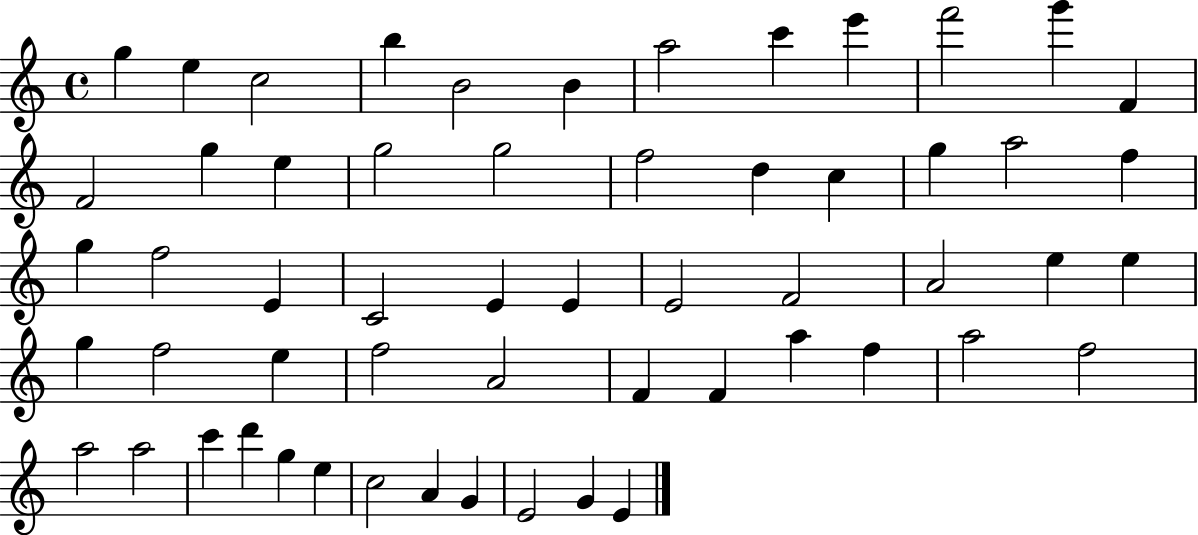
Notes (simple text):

G5/q E5/q C5/h B5/q B4/h B4/q A5/h C6/q E6/q F6/h G6/q F4/q F4/h G5/q E5/q G5/h G5/h F5/h D5/q C5/q G5/q A5/h F5/q G5/q F5/h E4/q C4/h E4/q E4/q E4/h F4/h A4/h E5/q E5/q G5/q F5/h E5/q F5/h A4/h F4/q F4/q A5/q F5/q A5/h F5/h A5/h A5/h C6/q D6/q G5/q E5/q C5/h A4/q G4/q E4/h G4/q E4/q